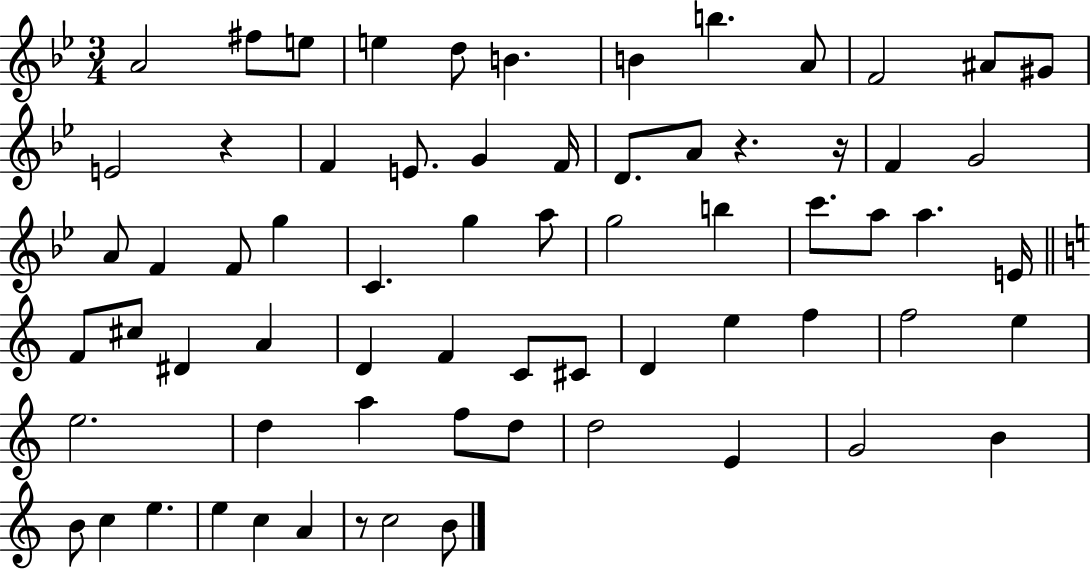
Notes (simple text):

A4/h F#5/e E5/e E5/q D5/e B4/q. B4/q B5/q. A4/e F4/h A#4/e G#4/e E4/h R/q F4/q E4/e. G4/q F4/s D4/e. A4/e R/q. R/s F4/q G4/h A4/e F4/q F4/e G5/q C4/q. G5/q A5/e G5/h B5/q C6/e. A5/e A5/q. E4/s F4/e C#5/e D#4/q A4/q D4/q F4/q C4/e C#4/e D4/q E5/q F5/q F5/h E5/q E5/h. D5/q A5/q F5/e D5/e D5/h E4/q G4/h B4/q B4/e C5/q E5/q. E5/q C5/q A4/q R/e C5/h B4/e